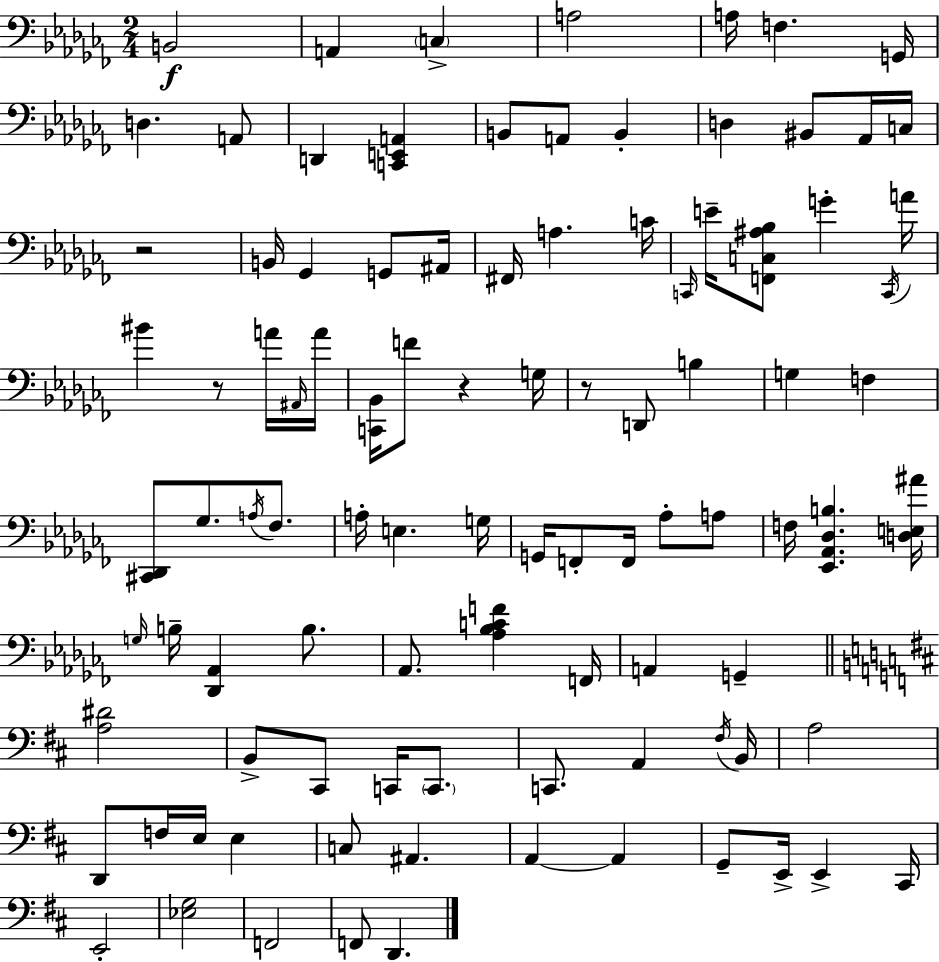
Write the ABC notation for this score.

X:1
T:
M:2/4
L:1/8
K:Abm clef=bass
!f!=B,,4 | =A,,2 !accent!=C,2 | =A,4 | =A,/2 =F,3 =G,,/2 |
=D,3 =A,, | =D,,2 [=C,,=E,,=A,,]2 | =B,, =A,, .=B,,2 | =D,2 ^B,, A,,/2 =C,/2 |
z4 | =B,,/2 G,,2 =G,, ^A,,/2 | ^F,,/2 =A,3 =C/2 | {=C,,/2} !tenuto!=E/2 [=F,,=C,^A,B,] .=G2 {/=C,,/2} =A/2 |
^B2 z =A/2 {^A,,/2} =A/2 | [=C,,B,,]/2 =F z2 =G,/2 | z =D,, =B,2 | =G,2 =F,2 |
[^C,,D,,] G,3/2 {/=A,/2} F,3/2 | .=A,/2 =E,3 =G,/2 | =G,,/2 .=F,, =F,,/2 .A, =A, | =F,/2 [E,,A,,D,=B,]3 [=D,=E,^A]/2 |
{=G,/2} !tenuto!=B,/2 [D,,A,,]2 =B,3/2 | A,,3/2 [A,B,=C=F]2 =F,,/2 | =A,,2 !tenuto!=G,,2 ||
K:Bm clef=bass
[A,^D]4 | !accent!B,, C,, =C,,/2 =C,,3/2 | =C,,3/2 A,,2 {/F,/2} B,,/2 | A,4 |
D,, =F,/2 E,/2 E,2 | =C, ^A,,3 | A,,2- A,,2 | !tenuto!G,, !accent!E,,/2 !accent!E,,2 C,,/2 |
.E,,4 | [_E,G,]4 | =F,,4 | =F,, D,,3 |]